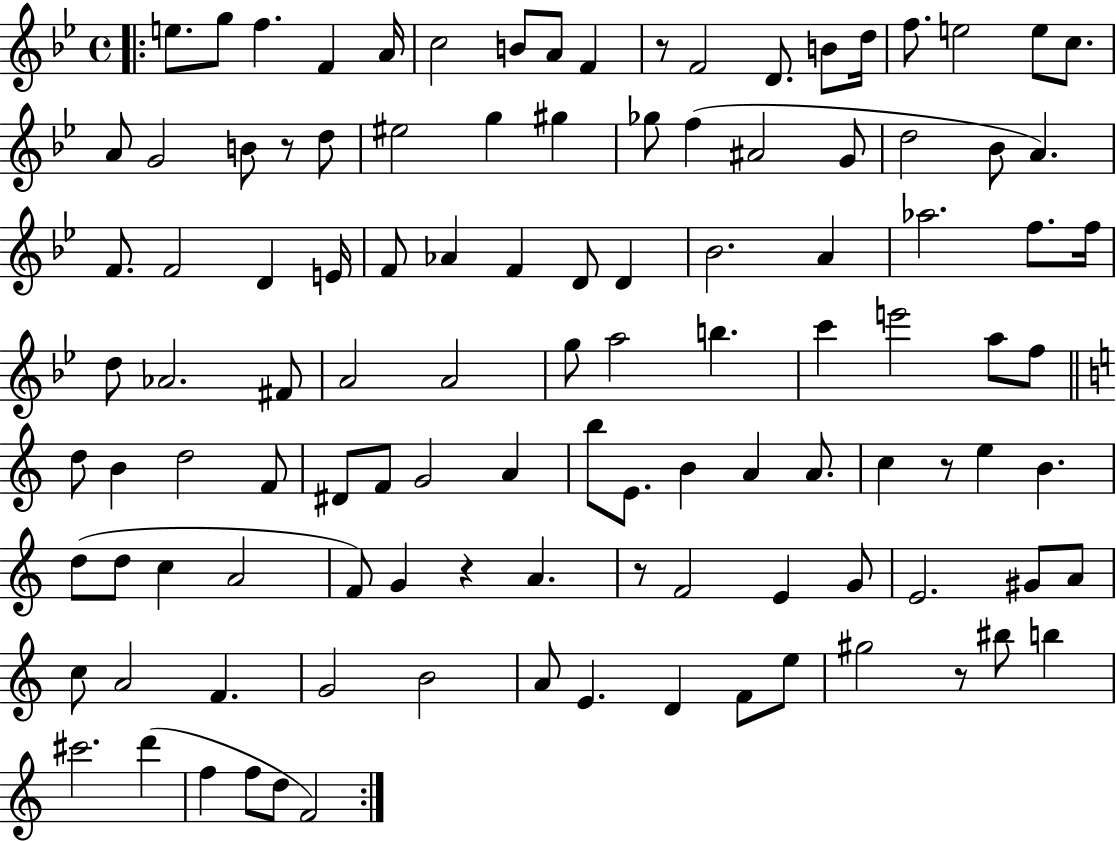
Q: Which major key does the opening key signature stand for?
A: Bb major